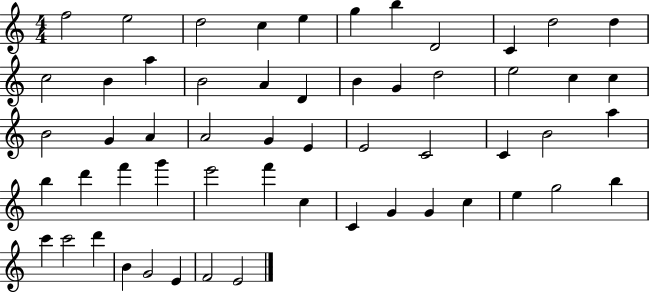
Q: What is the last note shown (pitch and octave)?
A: E4